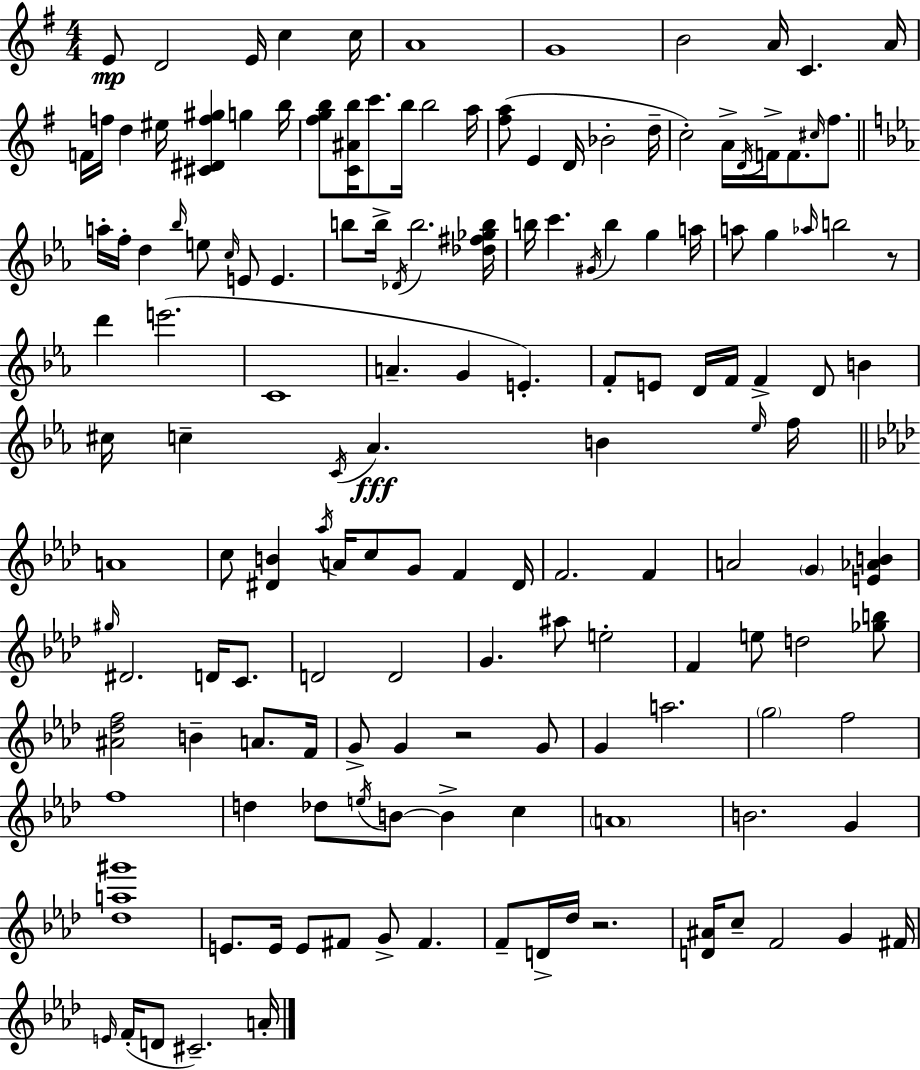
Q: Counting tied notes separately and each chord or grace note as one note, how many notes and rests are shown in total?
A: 150